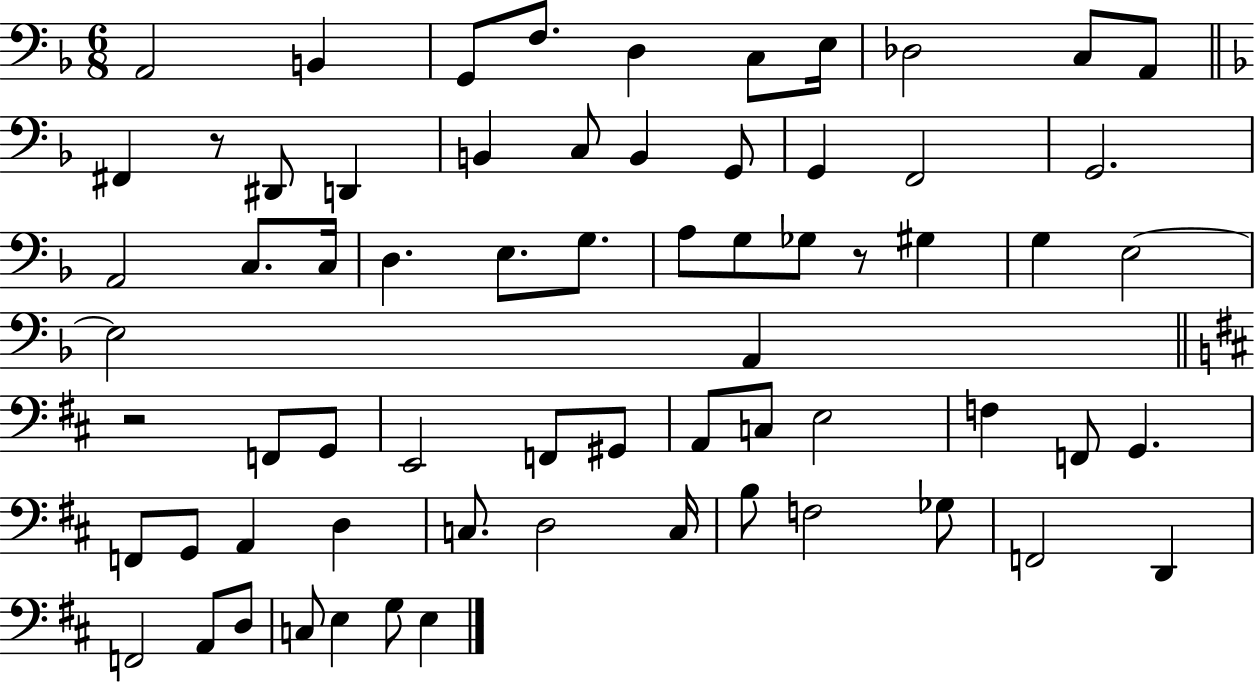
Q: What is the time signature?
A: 6/8